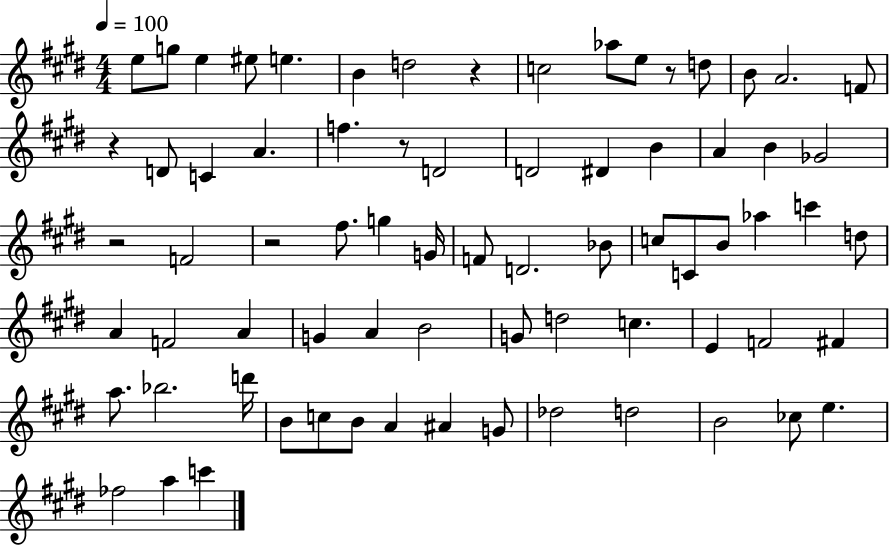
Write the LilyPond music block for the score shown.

{
  \clef treble
  \numericTimeSignature
  \time 4/4
  \key e \major
  \tempo 4 = 100
  e''8 g''8 e''4 eis''8 e''4. | b'4 d''2 r4 | c''2 aes''8 e''8 r8 d''8 | b'8 a'2. f'8 | \break r4 d'8 c'4 a'4. | f''4. r8 d'2 | d'2 dis'4 b'4 | a'4 b'4 ges'2 | \break r2 f'2 | r2 fis''8. g''4 g'16 | f'8 d'2. bes'8 | c''8 c'8 b'8 aes''4 c'''4 d''8 | \break a'4 f'2 a'4 | g'4 a'4 b'2 | g'8 d''2 c''4. | e'4 f'2 fis'4 | \break a''8. bes''2. d'''16 | b'8 c''8 b'8 a'4 ais'4 g'8 | des''2 d''2 | b'2 ces''8 e''4. | \break fes''2 a''4 c'''4 | \bar "|."
}